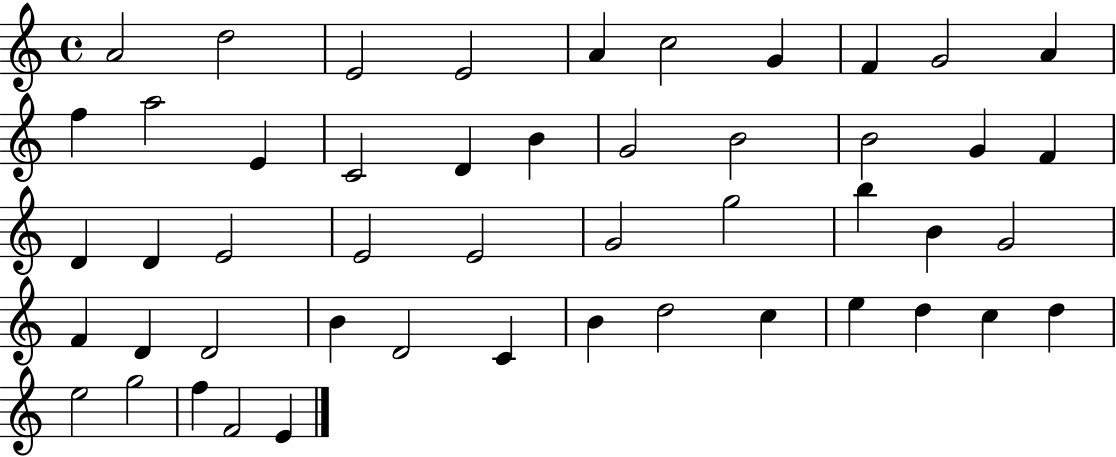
X:1
T:
M:C
L:1/8
K:C
A4 d4 | E4 E4 | A2 c4 G2 | F2 G4 A2 |
f2 a4 E2 | C4 D2 B2 | G4 B4 | B4 G2 F2 |
D2 D2 E4 | E4 E4 | G4 g4 | b2 B2 G4 |
F2 D2 D4 | B2 D4 C2 | B2 d4 c2 | e2 d2 c2 d2 |
e4 g4 | f2 F4 E2 |]